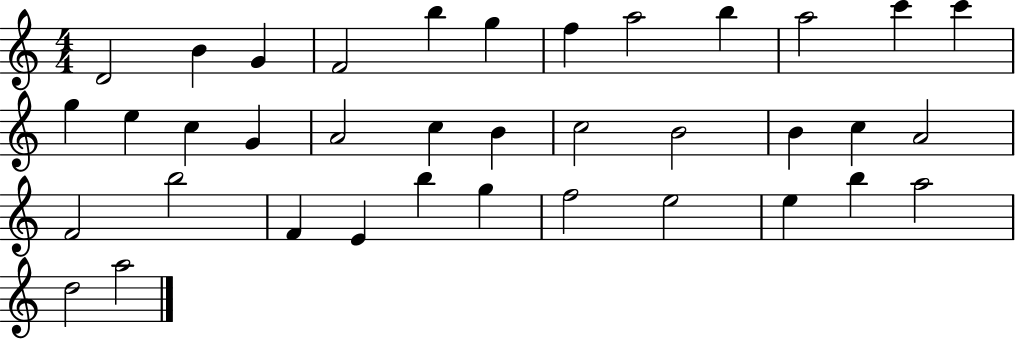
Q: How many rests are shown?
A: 0